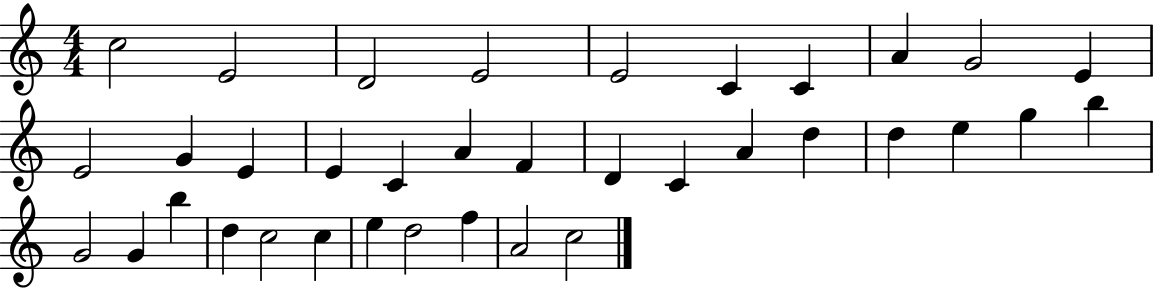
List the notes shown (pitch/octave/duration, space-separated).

C5/h E4/h D4/h E4/h E4/h C4/q C4/q A4/q G4/h E4/q E4/h G4/q E4/q E4/q C4/q A4/q F4/q D4/q C4/q A4/q D5/q D5/q E5/q G5/q B5/q G4/h G4/q B5/q D5/q C5/h C5/q E5/q D5/h F5/q A4/h C5/h